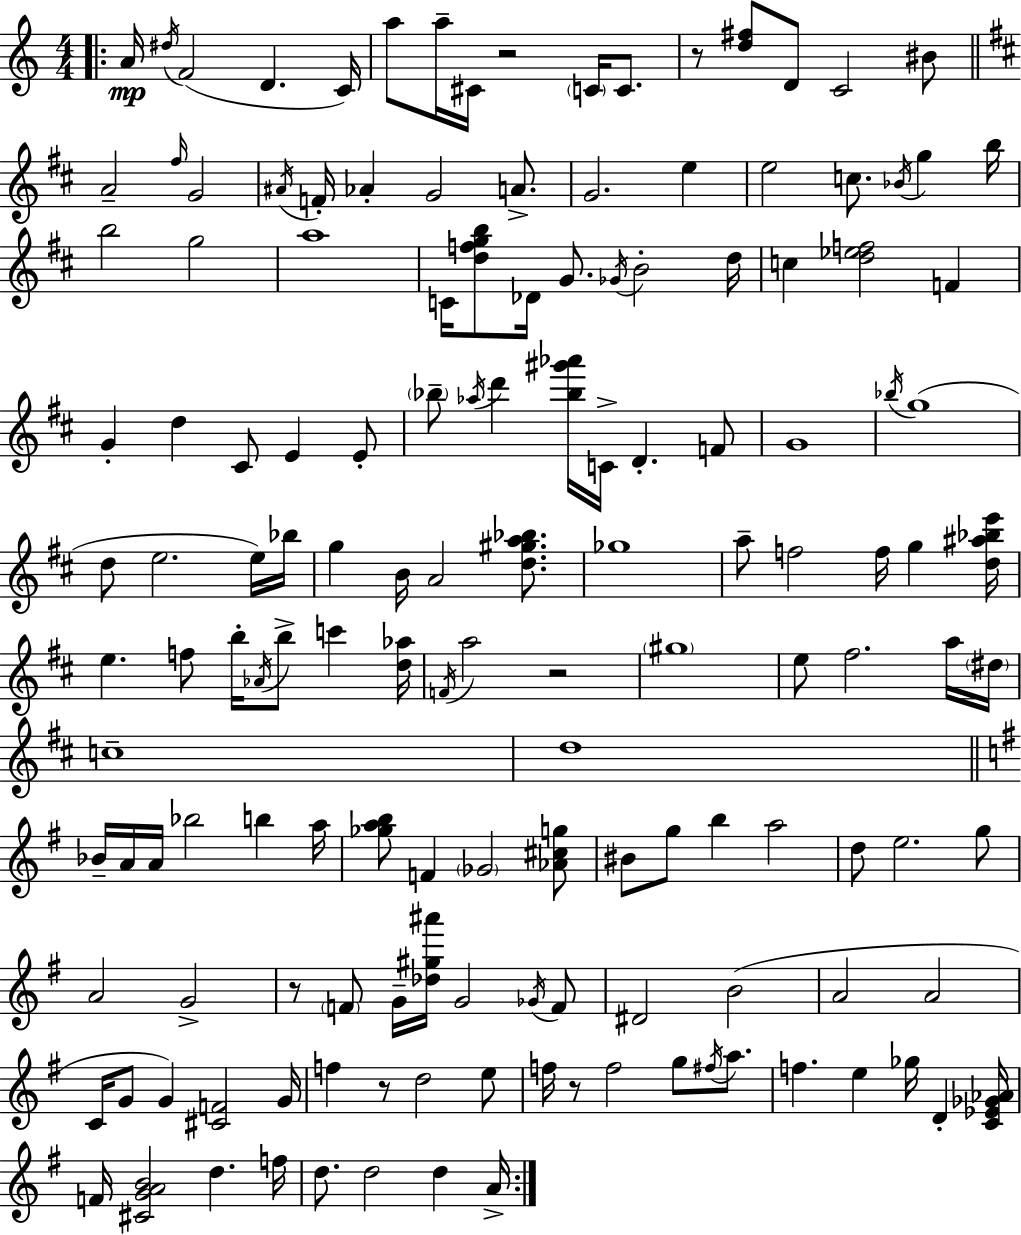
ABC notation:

X:1
T:
M:4/4
L:1/8
K:C
|: !mp!A/2 {/^d/2} (F4 =D3 C/2) | a !tenuto!a/2 ^C/2 z4 =C/2 =C3/2 | z [d^f] D C4 ^B ||
K:D
!tenuto!A4 {f/2} G4 | {/^A/2} .=F/2 ._A2 G4 !accent!=A3/2 | G6 e2 | e4 =c3/2 {/_B/2} g2 =b/2 |
b4 g4 | a8 | =C/2 [d=fgb] _D/2 G3/2 {/_G/2} .B4 =d/2 | =c2 [d_e=f]4 =F2 |
.G2 d2 C E2 .E | !tenuto!_b {/_a/2} d'2 [_b^g'_a']/2 !accent!=C/2 .D3 =F | G8 | {/_b/2} (g8 |
d e6 e/2) _b/2 | g2 B/2 A4 [d^ga_b]3/2 | _g8 | !tenuto!a =f4 =f/2 g2 [d^a_be']/2 |
e3 =f .b/2 {/_A/2} !accent!b =c'2 [d_a]/2 | {/=F/2} a4 z4 | ^g8 | e f6 a/2 ^d/2 |
!tenuto!=c8 | d8 ||
K:G
!tenuto!_B/2 A/2 A/2 _b4 =b2 a/2 | [_gab] =F2 _G4 [_A^c=g] | ^B g =b2 a4 | d e6 g |
A4 !accent!G4 | z =F !tenuto!G/2 [_d^g^a']/2 =G4 {/_G/2} =F | ^D4 (B4 | A4 A4 |
C/2 G G2) [^C=F]4 G/2 | =f2 z d4 e | =f/2 z =f4 g {/^f/2} a3/2 | =f3 e2 _g/2 .D2 [C_E_G_A]/2 |
=F/2 [^CGAB]4 d3 =f/2 | d3/2 d4 d2 !accent!A/2 :|